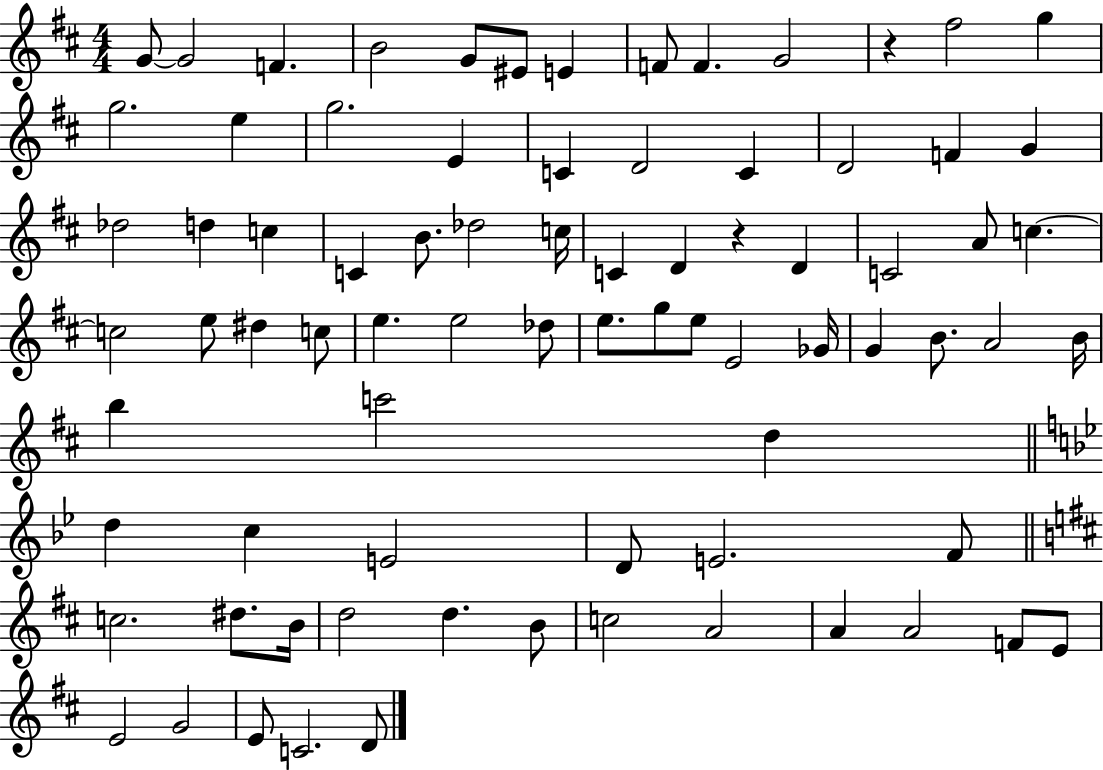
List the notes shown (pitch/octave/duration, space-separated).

G4/e G4/h F4/q. B4/h G4/e E#4/e E4/q F4/e F4/q. G4/h R/q F#5/h G5/q G5/h. E5/q G5/h. E4/q C4/q D4/h C4/q D4/h F4/q G4/q Db5/h D5/q C5/q C4/q B4/e. Db5/h C5/s C4/q D4/q R/q D4/q C4/h A4/e C5/q. C5/h E5/e D#5/q C5/e E5/q. E5/h Db5/e E5/e. G5/e E5/e E4/h Gb4/s G4/q B4/e. A4/h B4/s B5/q C6/h D5/q D5/q C5/q E4/h D4/e E4/h. F4/e C5/h. D#5/e. B4/s D5/h D5/q. B4/e C5/h A4/h A4/q A4/h F4/e E4/e E4/h G4/h E4/e C4/h. D4/e